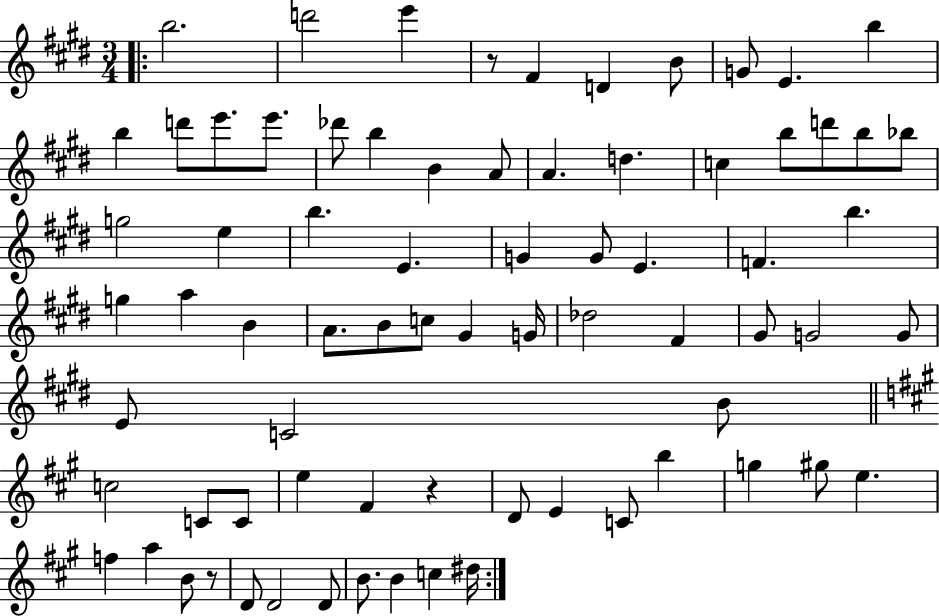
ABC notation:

X:1
T:
M:3/4
L:1/8
K:E
|: b6 | =d'4 e'2 | z F2 =D2 B | =G E3 b2 |
b2 =d' e'3/2 e'3/2 | _d' b2 B2 A | A3 =d3 | =c2 b =d' b _b |
=g4 e2 | b3 E3 | =G2 =G E3 | =F3 b3 |
=g2 a2 B2 | A3/2 B =c G2 =G/2 | _d4 F2 | G =G4 =G |
E =C4 B ||
K:A
=c4 =C =C | e2 F2 z2 | D E2 =C b2 | =g2 ^g e3 |
=f2 a2 B z | D D4 D | B3/2 B2 =c2 ^d/2 :|